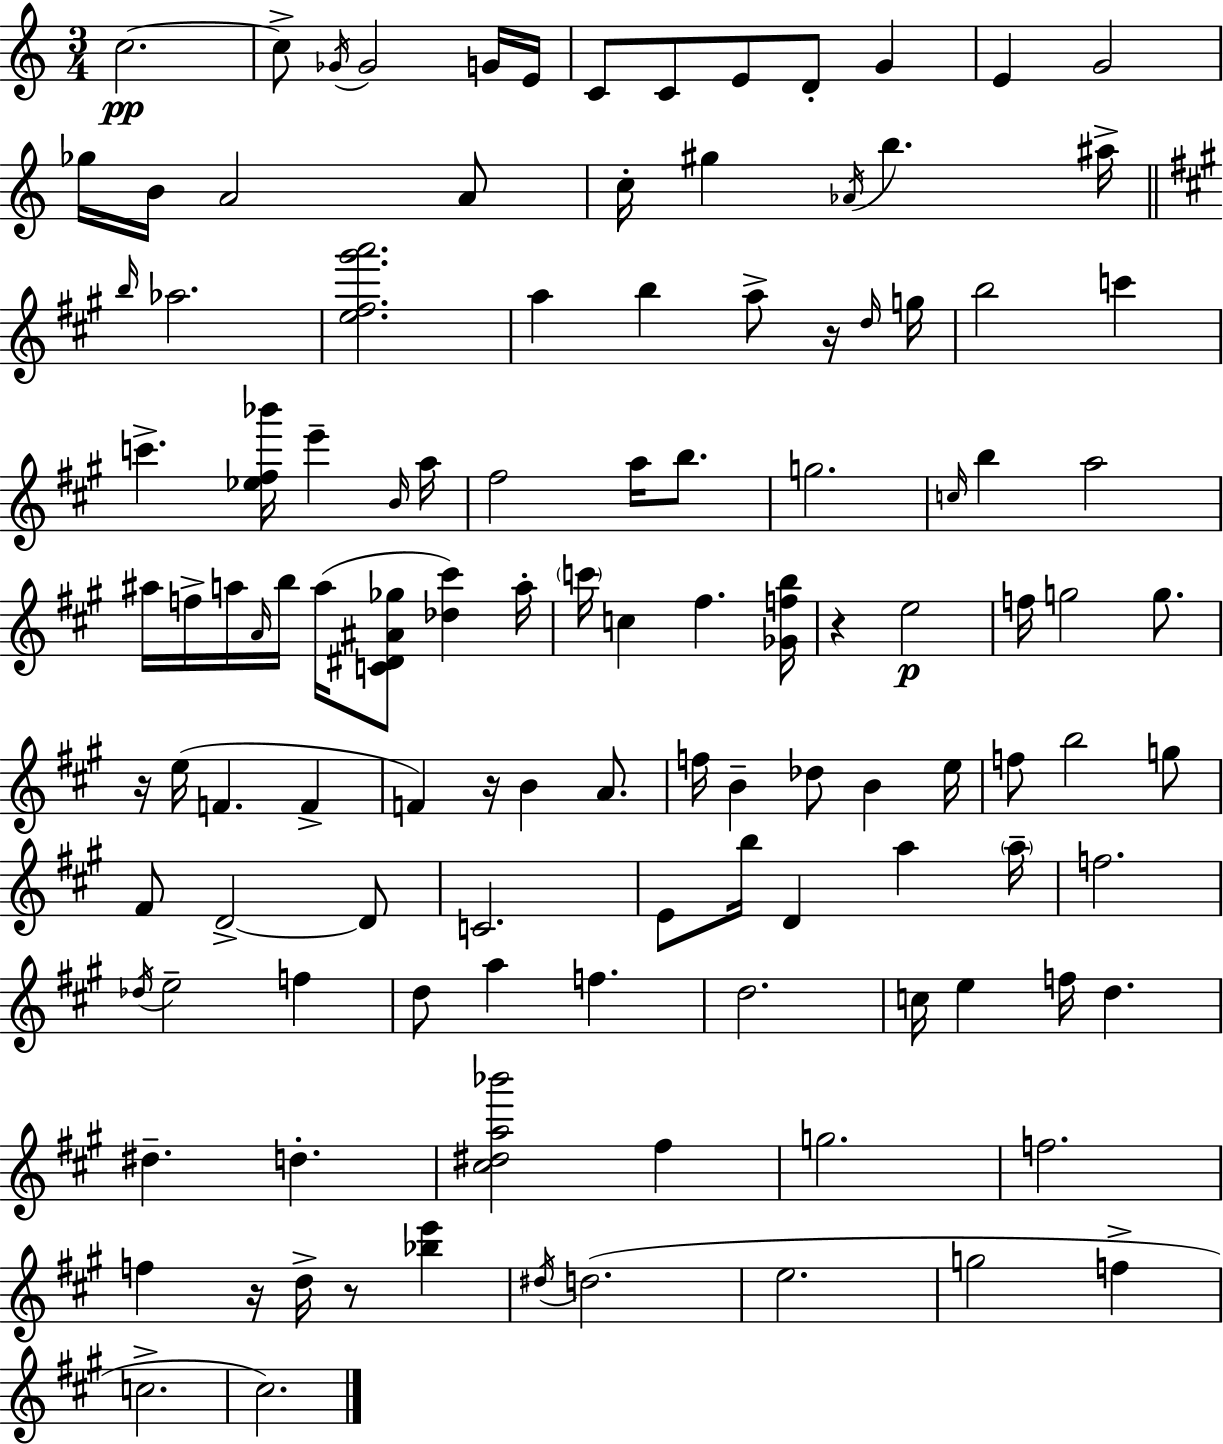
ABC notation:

X:1
T:
M:3/4
L:1/8
K:C
!pp!c6- | !accent!c {/_G/2} _G4 =G/2 E/2 | C C E .D G2 | E2 G4 |
_g/2 B/2 A4 A | .c/2 ^g2 {/_A/2} b3 !accent!^a/2 ||
K:A
{b/2} _a6 | [efg'a']6 | a2 b2 !accent!a z/2 {d/2} =g/2 | b4 =c'2 |
!accent!=c'3 [_ef_b']/2 !tenuto!=e'2 {=B/2} a/2 | f4 a/2 b3/2 | =g6 | {=c/2} b2 a4 |
^a/2 !accent!=f/2 =a/2 {=A/2} b/2 (=a/2 [=C^D^A_g] [_d^c']2) .=a/2 | =c'/2 =c2 f3 [_G=fb]/2 | z2 !p!e4 | =f/2 =g4 =g3/2 |
z/2 (e/2 =F3 !accent!=F2 | =F2) z/2 B2 A3/2 | =f/2 !tenuto!B2 _d B2 e/2 | =f b4 =g |
F !accent!D4- D | =C6 | E b/2 D2 a2 !tenuto!a/2 | =f6 |
{/_d/2} !tenuto!e4 =f2 | d a2 =f3 | d6 | =c/2 e2 =f/2 d3 |
!tenuto!^d3 .=d3 | [c^da_b']4 f2 | =g6 | =f6 |
=f2 z/2 !accent!d/2 z [_be']2 | {/^d/2} (=d6 | e6 | =g4 !accent!=f2 |
!accent!=c6 | c6) |]